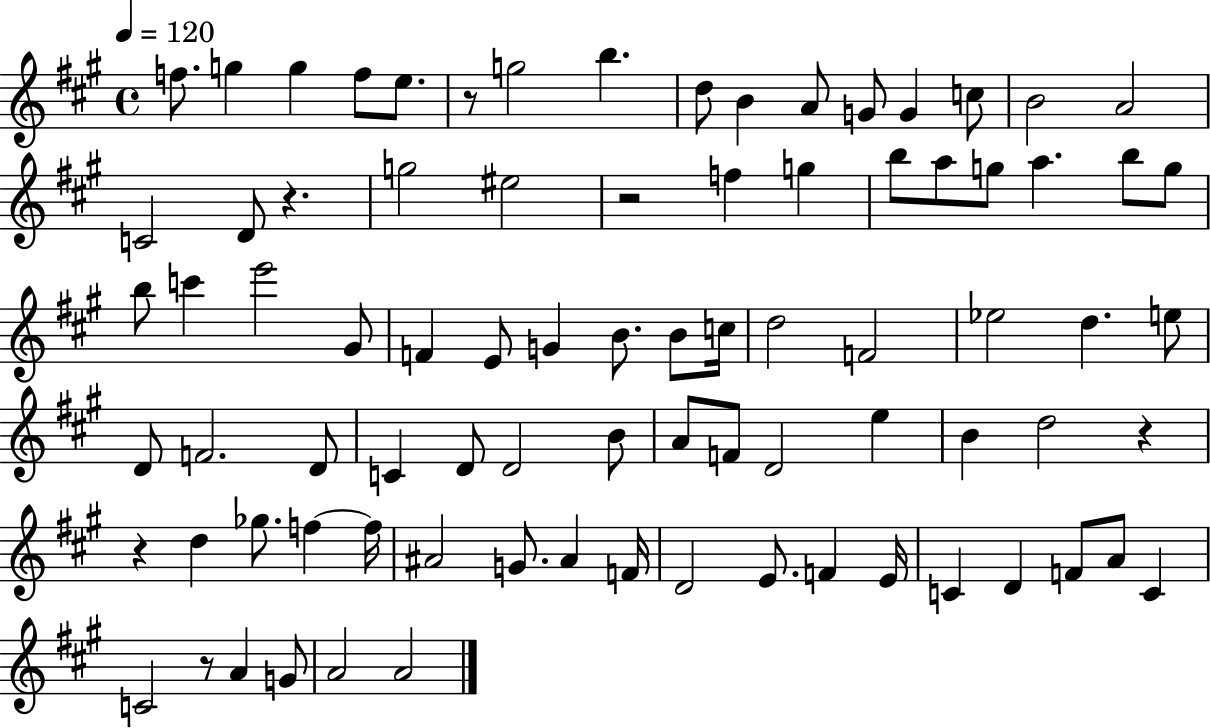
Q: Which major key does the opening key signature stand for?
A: A major